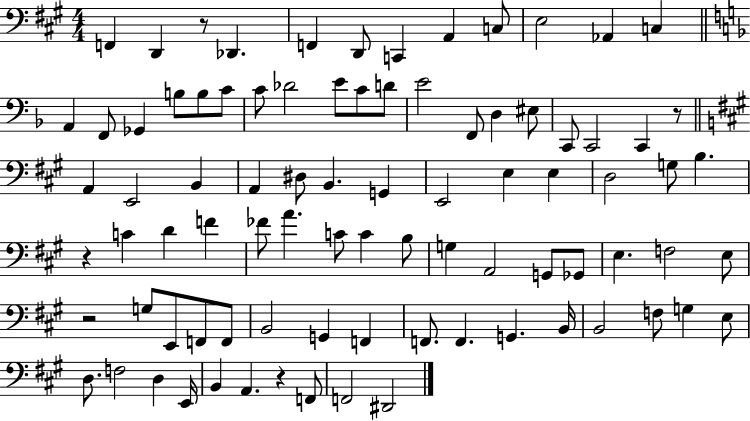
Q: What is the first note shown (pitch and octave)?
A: F2